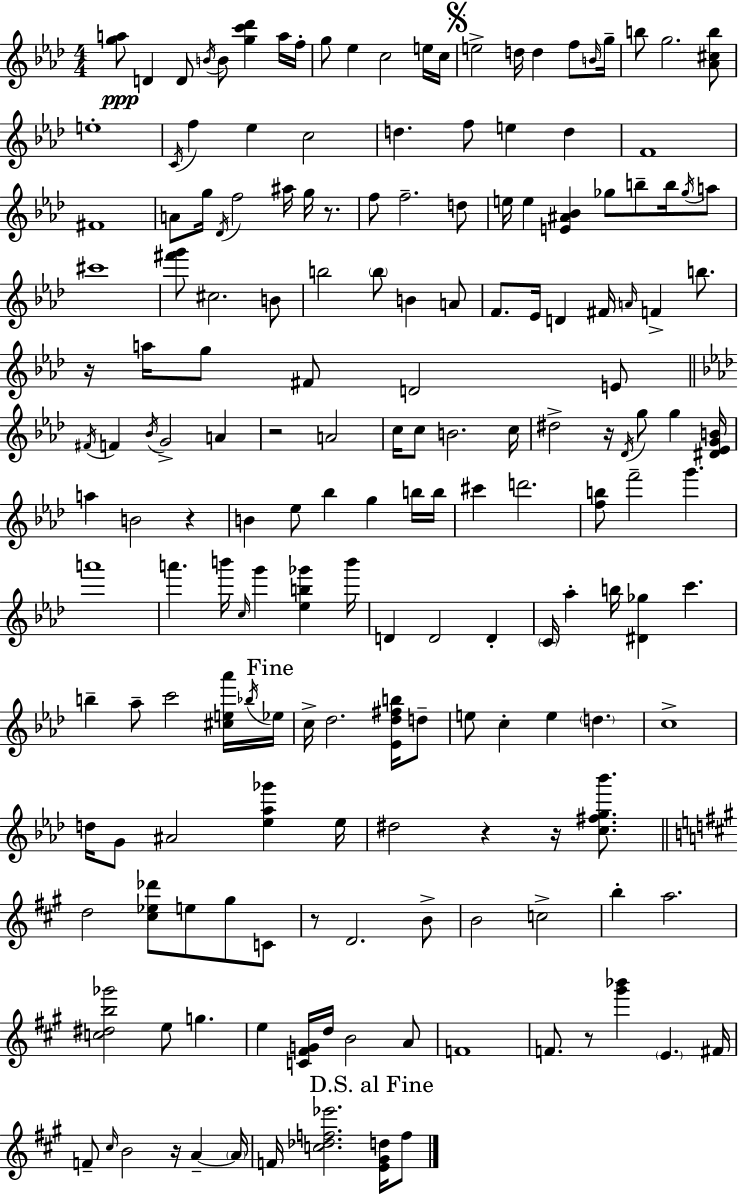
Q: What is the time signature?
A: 4/4